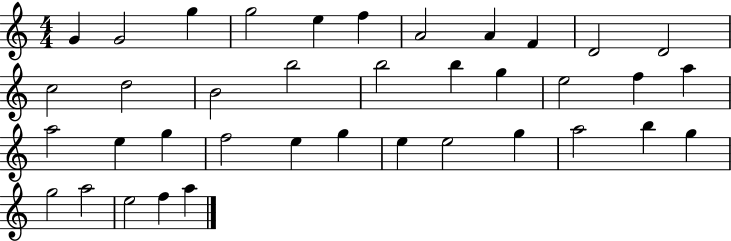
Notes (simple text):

G4/q G4/h G5/q G5/h E5/q F5/q A4/h A4/q F4/q D4/h D4/h C5/h D5/h B4/h B5/h B5/h B5/q G5/q E5/h F5/q A5/q A5/h E5/q G5/q F5/h E5/q G5/q E5/q E5/h G5/q A5/h B5/q G5/q G5/h A5/h E5/h F5/q A5/q